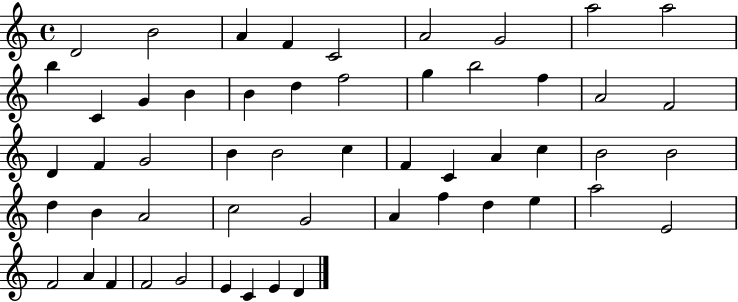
X:1
T:
M:C
L:1/8
K:C
D4 B4 | A2 F2 C4 | A4 G4 | a4 a4 |
b2 C2 G2 B2 | B2 d2 f4 | g2 b4 f2 | A4 F4 |
D2 F2 G4 | B2 B4 c2 | F2 C2 A2 c2 | B4 B4 |
d2 B2 A4 | c4 G4 | A2 f2 d2 e2 | a4 E4 |
F4 A2 F2 | F4 G4 | E2 C2 E2 D2 |]